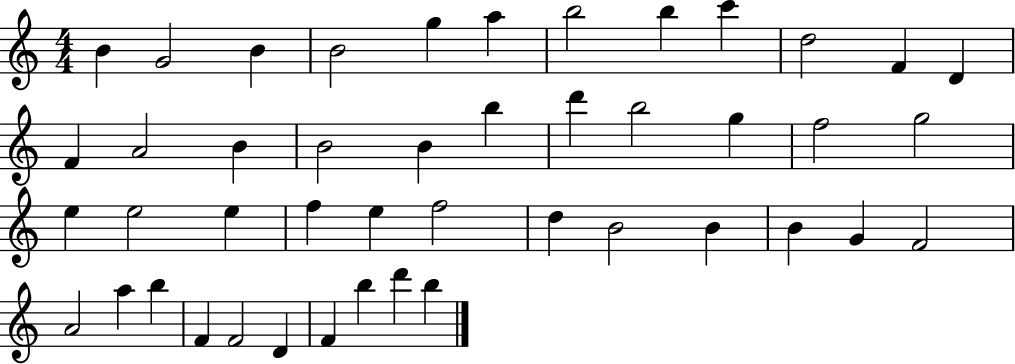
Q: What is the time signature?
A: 4/4